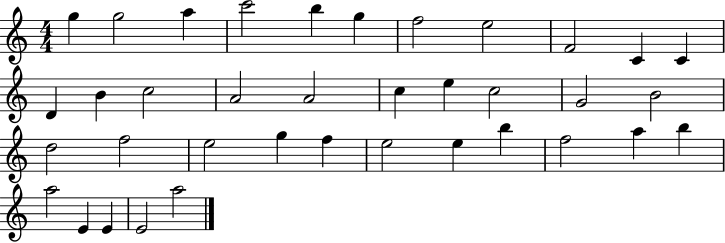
G5/q G5/h A5/q C6/h B5/q G5/q F5/h E5/h F4/h C4/q C4/q D4/q B4/q C5/h A4/h A4/h C5/q E5/q C5/h G4/h B4/h D5/h F5/h E5/h G5/q F5/q E5/h E5/q B5/q F5/h A5/q B5/q A5/h E4/q E4/q E4/h A5/h